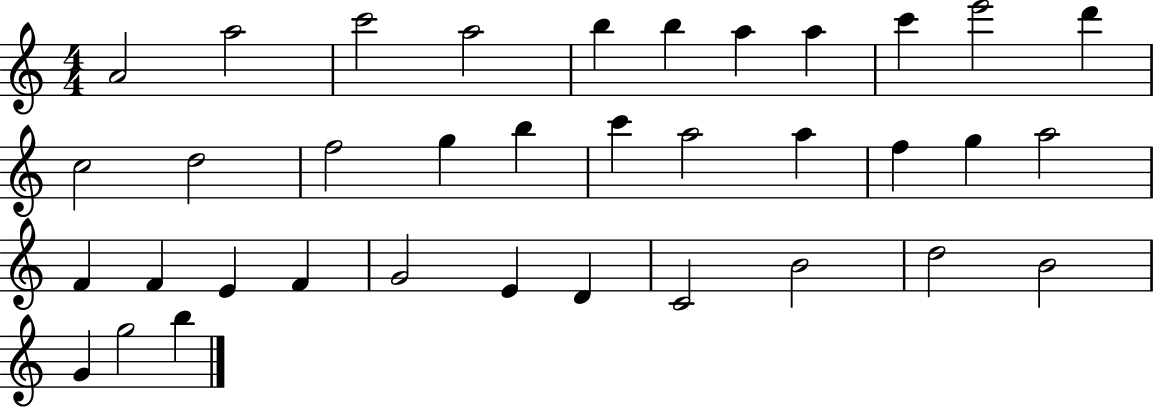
A4/h A5/h C6/h A5/h B5/q B5/q A5/q A5/q C6/q E6/h D6/q C5/h D5/h F5/h G5/q B5/q C6/q A5/h A5/q F5/q G5/q A5/h F4/q F4/q E4/q F4/q G4/h E4/q D4/q C4/h B4/h D5/h B4/h G4/q G5/h B5/q